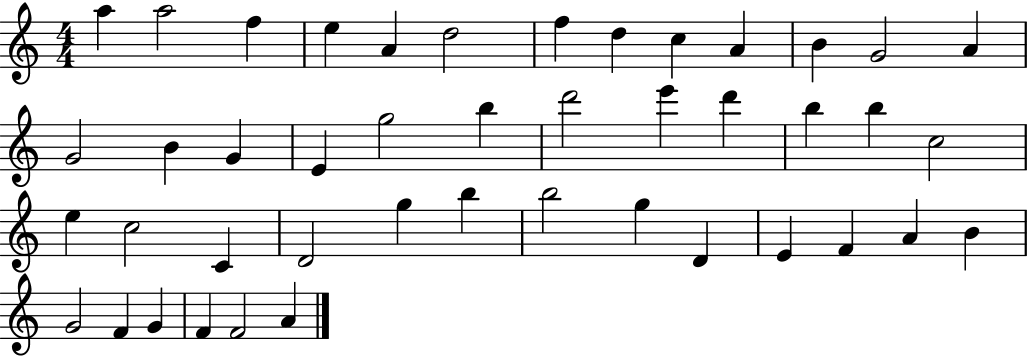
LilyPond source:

{
  \clef treble
  \numericTimeSignature
  \time 4/4
  \key c \major
  a''4 a''2 f''4 | e''4 a'4 d''2 | f''4 d''4 c''4 a'4 | b'4 g'2 a'4 | \break g'2 b'4 g'4 | e'4 g''2 b''4 | d'''2 e'''4 d'''4 | b''4 b''4 c''2 | \break e''4 c''2 c'4 | d'2 g''4 b''4 | b''2 g''4 d'4 | e'4 f'4 a'4 b'4 | \break g'2 f'4 g'4 | f'4 f'2 a'4 | \bar "|."
}